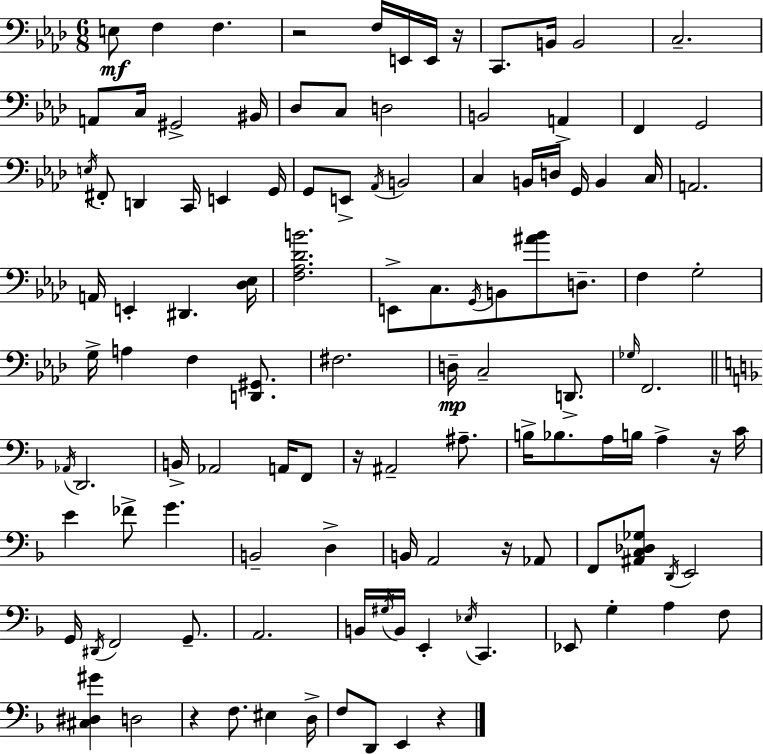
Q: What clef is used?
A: bass